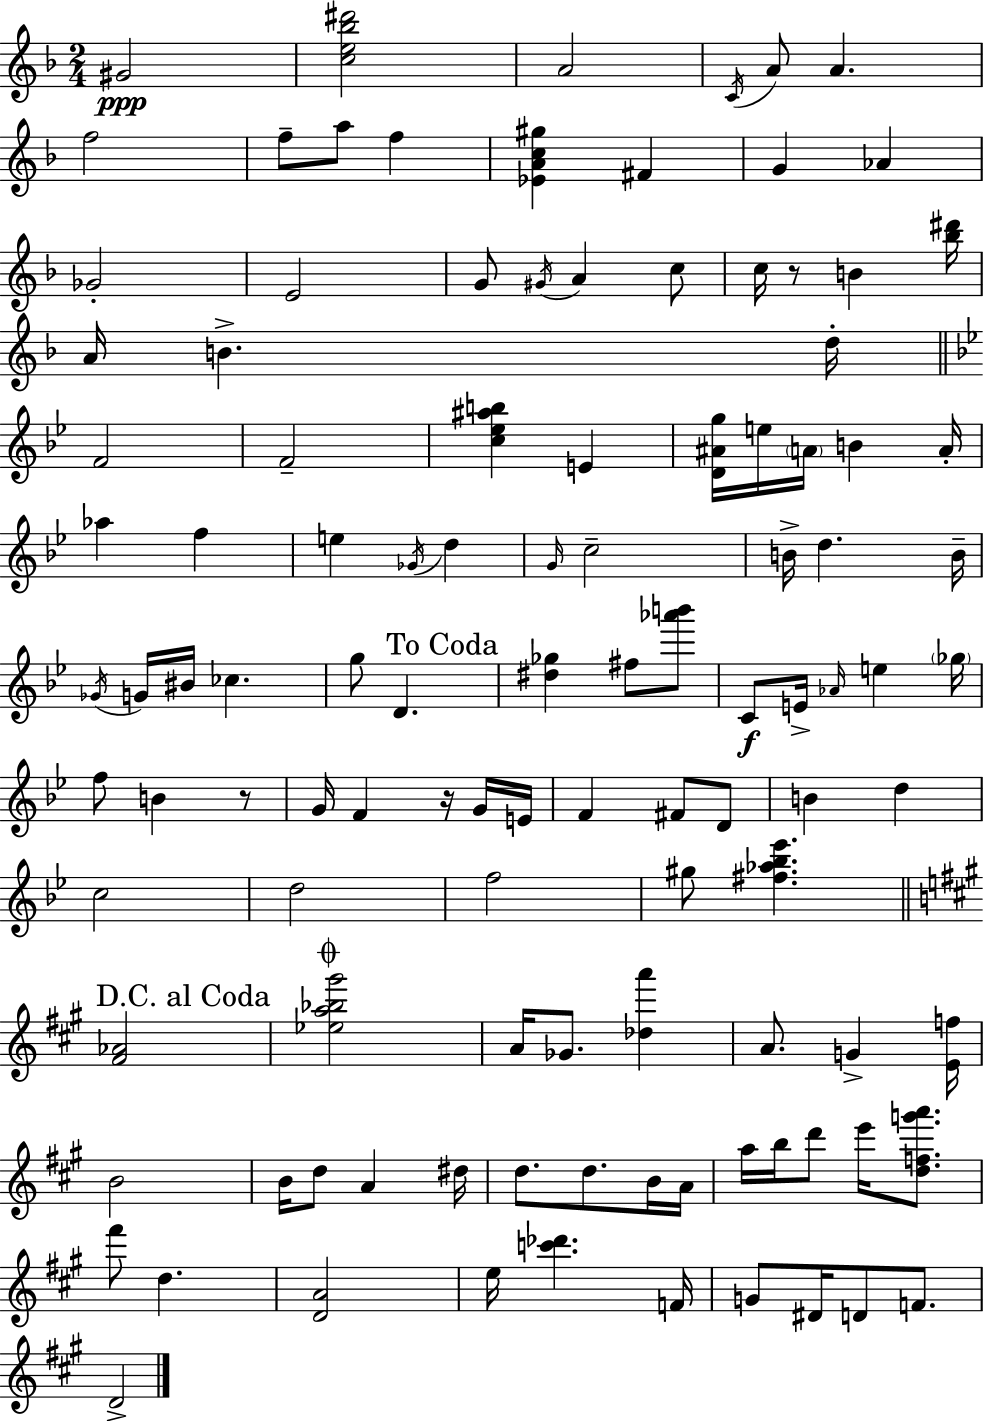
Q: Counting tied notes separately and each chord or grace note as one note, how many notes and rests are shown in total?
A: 111